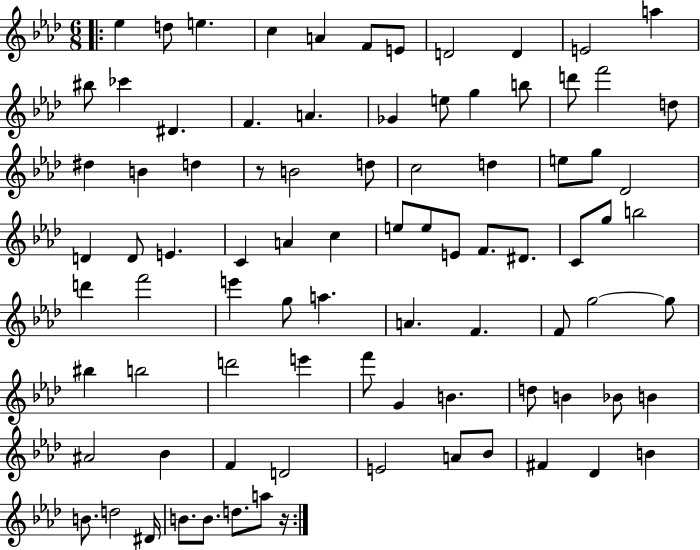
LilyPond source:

{
  \clef treble
  \numericTimeSignature
  \time 6/8
  \key aes \major
  \repeat volta 2 { \bar ".|:" ees''4 d''8 e''4. | c''4 a'4 f'8 e'8 | d'2 d'4 | e'2 a''4 | \break bis''8 ces'''4 dis'4. | f'4. a'4. | ges'4 e''8 g''4 b''8 | d'''8 f'''2 d''8 | \break dis''4 b'4 d''4 | r8 b'2 d''8 | c''2 d''4 | e''8 g''8 des'2 | \break d'4 d'8 e'4. | c'4 a'4 c''4 | e''8 e''8 e'8 f'8. dis'8. | c'8 g''8 b''2 | \break d'''4 f'''2 | e'''4 g''8 a''4. | a'4. f'4. | f'8 g''2~ g''8 | \break bis''4 b''2 | d'''2 e'''4 | f'''8 g'4 b'4. | d''8 b'4 bes'8 b'4 | \break ais'2 bes'4 | f'4 d'2 | e'2 a'8 bes'8 | fis'4 des'4 b'4 | \break b'8. d''2 dis'16 | b'8. b'8. d''8. a''8 r16 | }
}